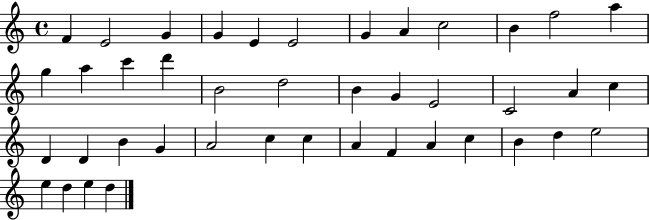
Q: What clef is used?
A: treble